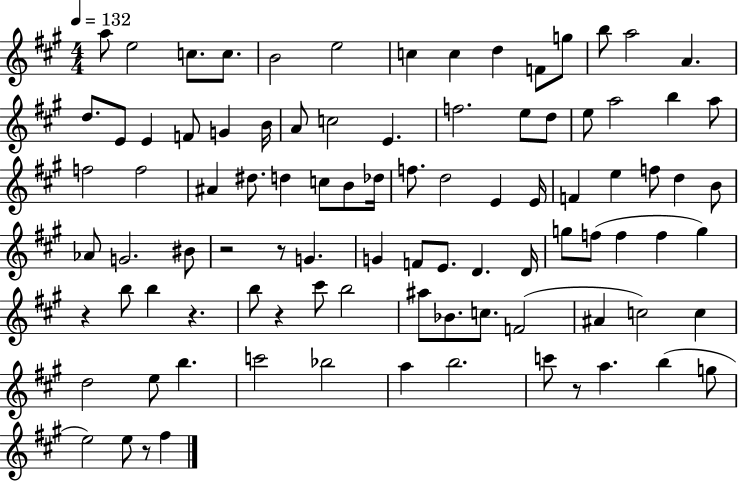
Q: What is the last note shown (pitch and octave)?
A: F#5